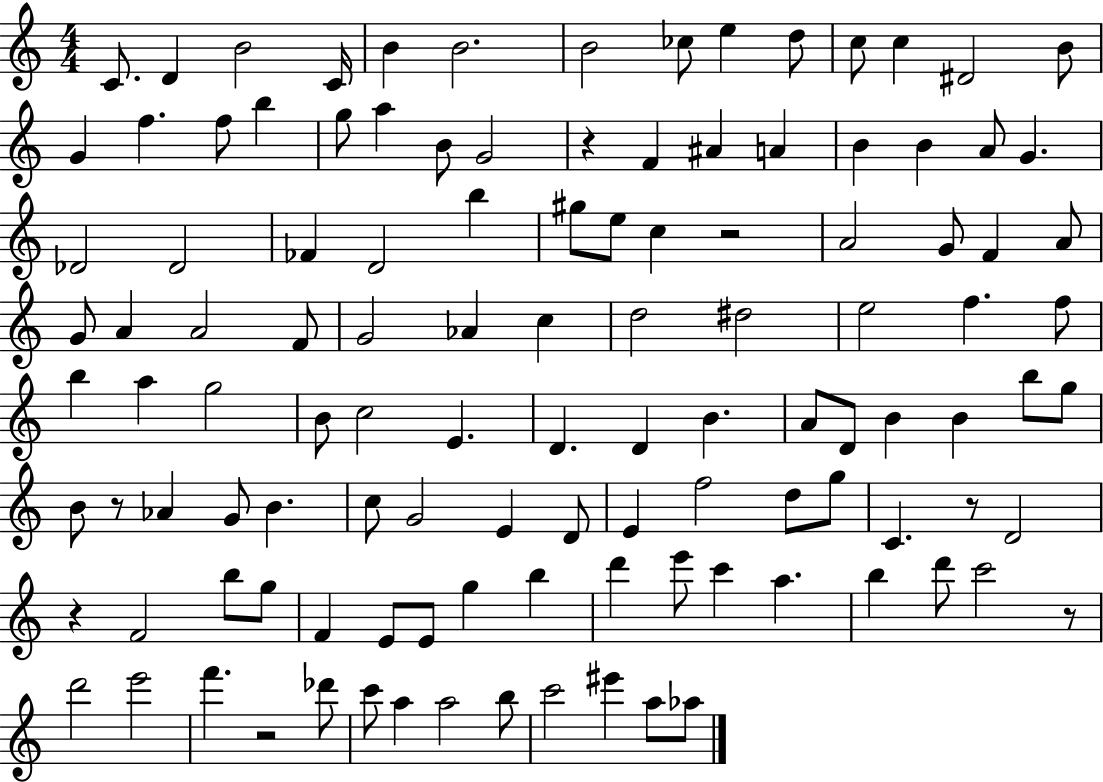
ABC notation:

X:1
T:
M:4/4
L:1/8
K:C
C3/2 D2 B4 C/2 | B2 B6 | B4 _c e2 d | c c2 ^D4 B |
G2 f3 f b2 | g a2 B G4 | z2 F2 ^A2 =A2 | B2 B2 A G3 |
_D4 _D4 | _F2 D4 b2 | ^g e c2 z4 | A4 G F2 A |
G A2 A4 F | G4 _A2 c2 | d4 ^d4 | e4 f3 f |
b2 a2 g4 | B c4 E3 | D3 D2 B3 | A D B2 B2 b g |
B z _A2 G B3 | c G4 E2 D | E2 f4 d g | C3 z D4 |
z2 F4 b g | F2 E E g2 b2 | d'2 e' c'2 a3 | b2 d' c'4 z |
d'4 e'4 | f'3 z4 _d' | c' a2 a4 b | c'4 ^e'2 a _a |]